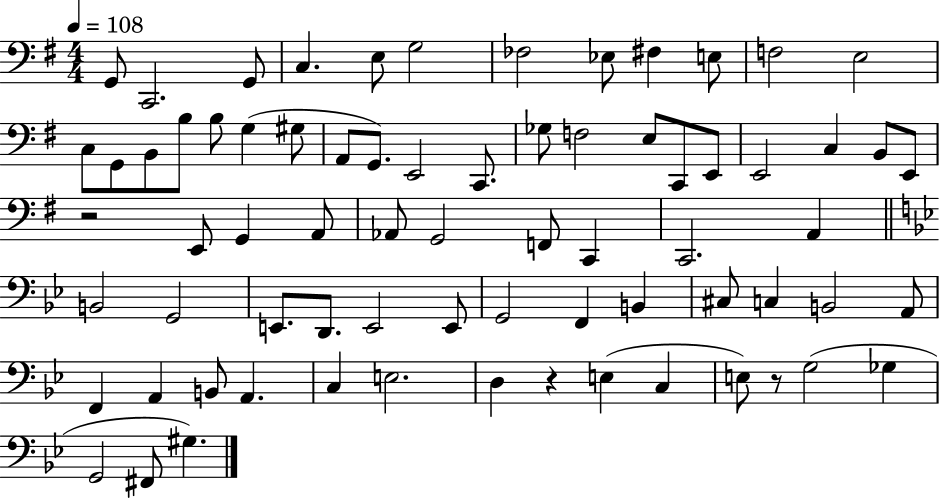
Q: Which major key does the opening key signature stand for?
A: G major